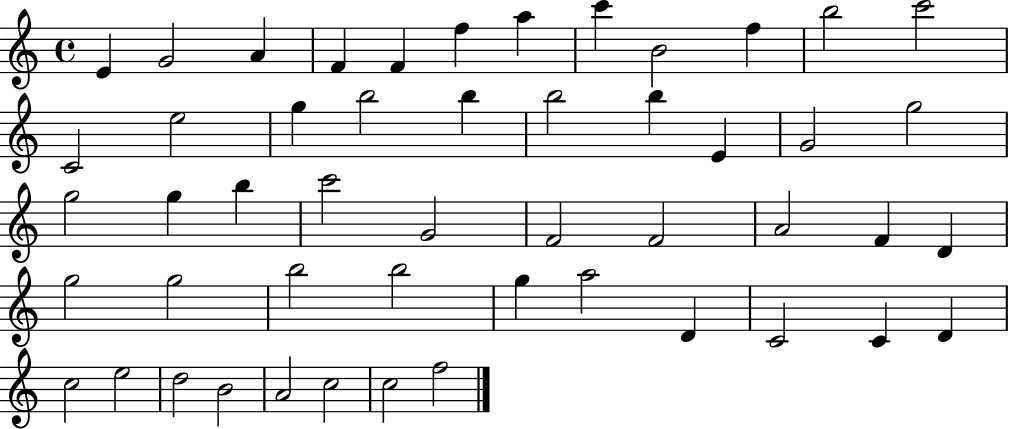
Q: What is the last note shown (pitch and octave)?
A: F5